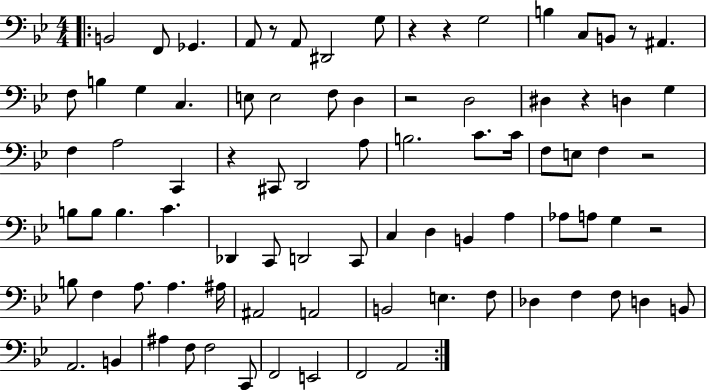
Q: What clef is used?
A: bass